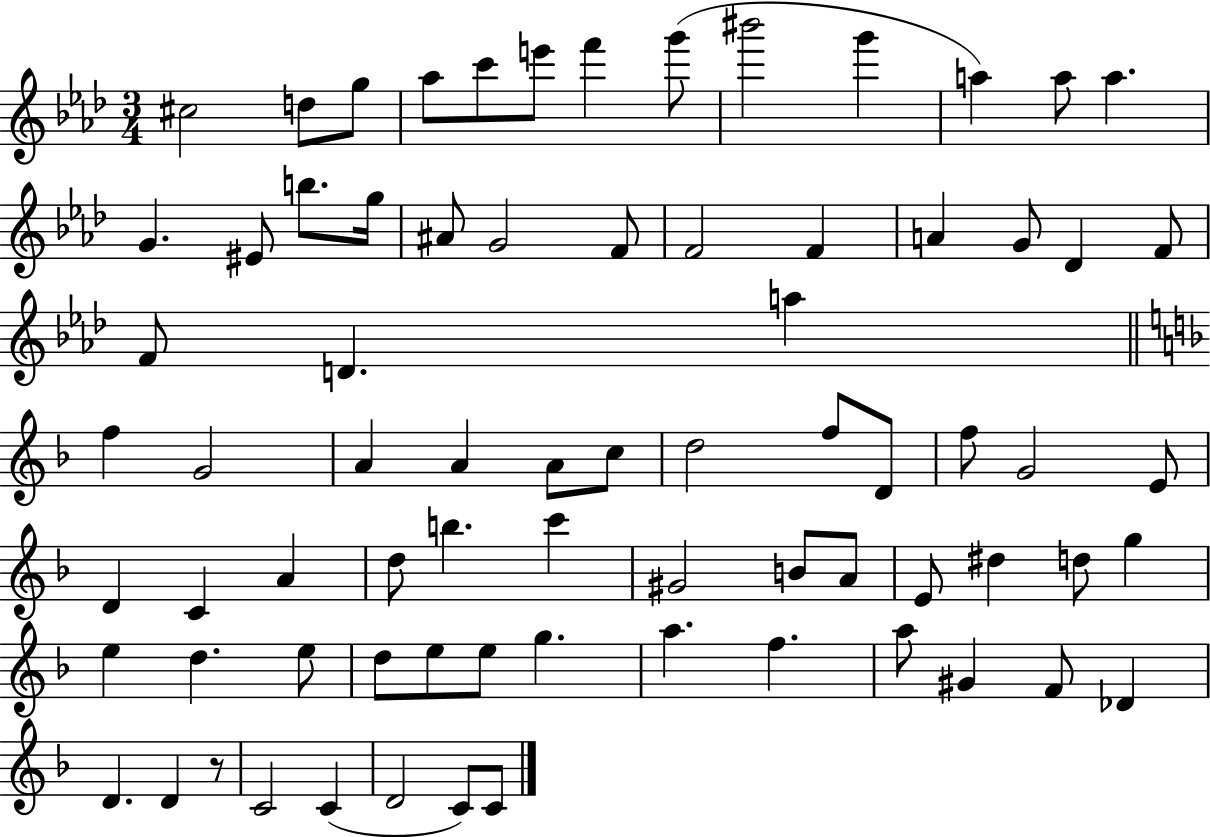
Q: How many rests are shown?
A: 1